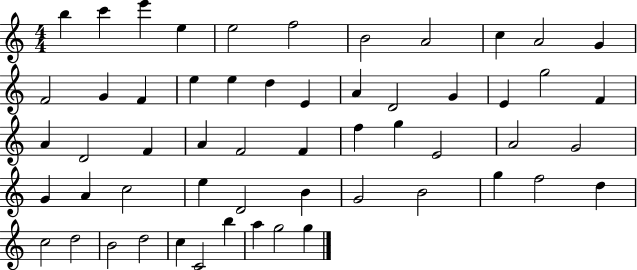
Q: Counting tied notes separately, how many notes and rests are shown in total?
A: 56